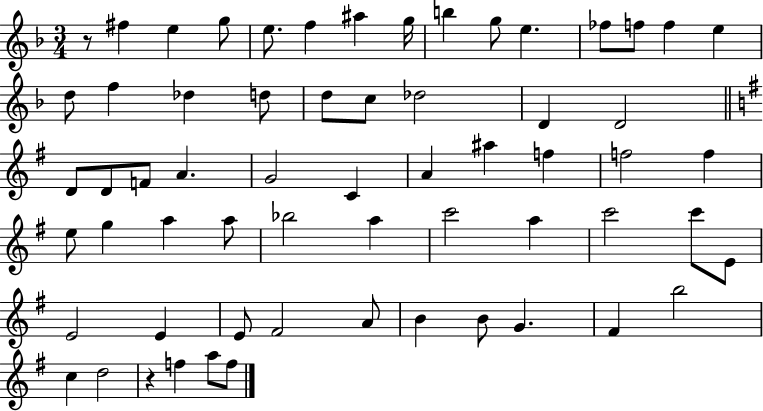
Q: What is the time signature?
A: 3/4